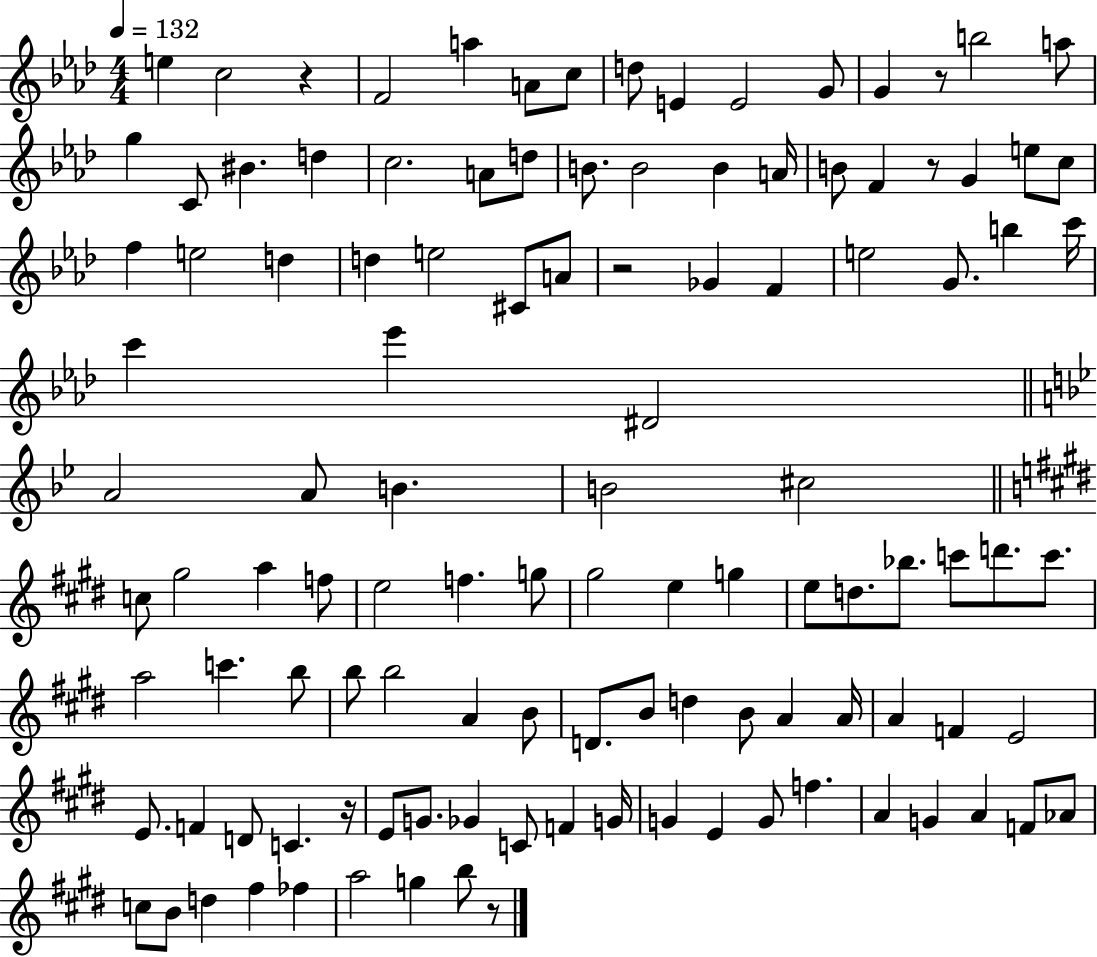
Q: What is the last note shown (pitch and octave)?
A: B5